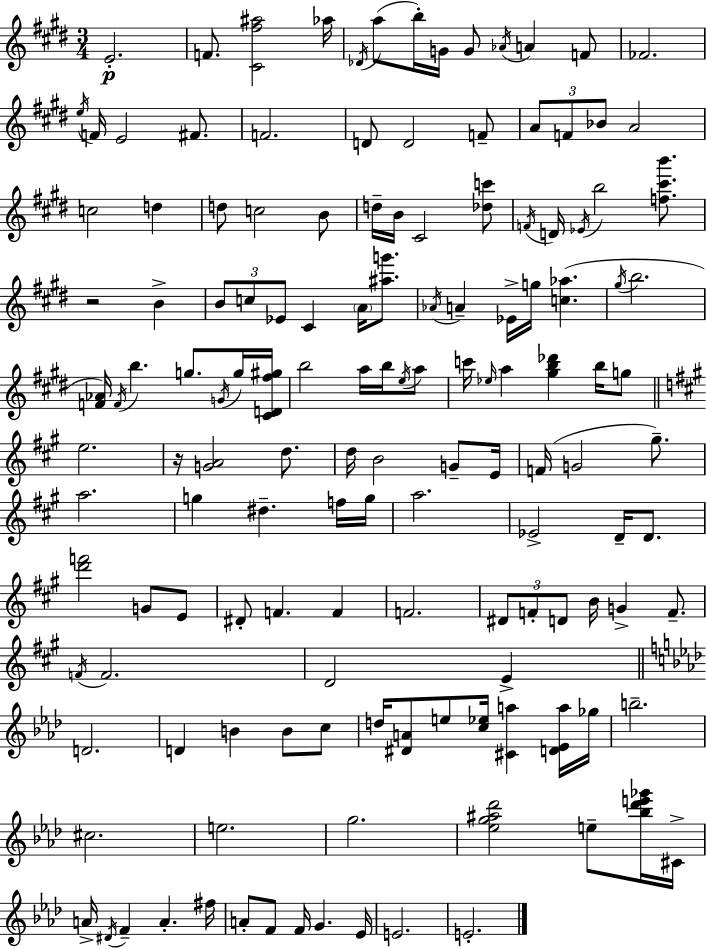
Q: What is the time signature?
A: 3/4